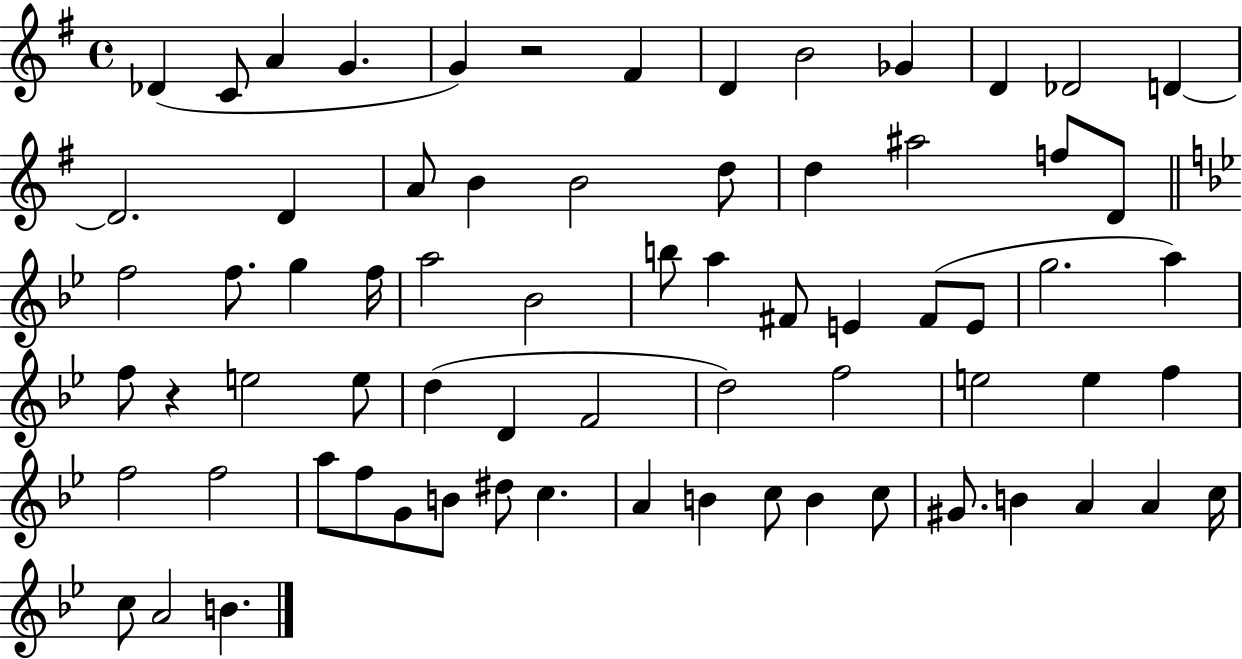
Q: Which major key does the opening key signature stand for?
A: G major